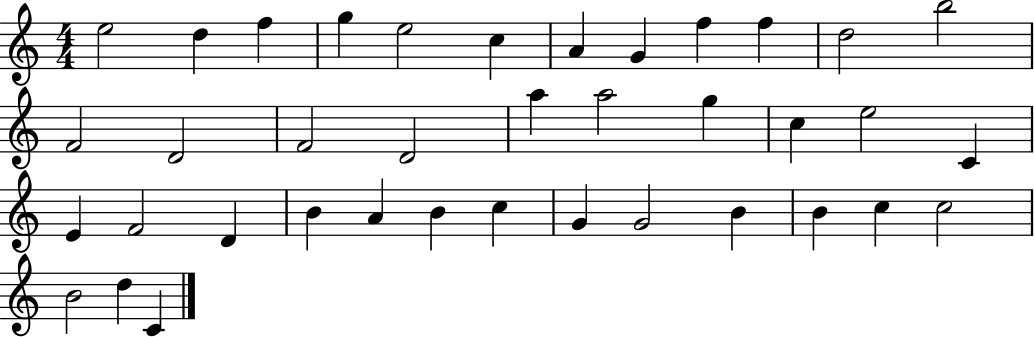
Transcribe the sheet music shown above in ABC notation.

X:1
T:
M:4/4
L:1/8
K:C
e4 d2 f2 | g2 e4 c2 | A2 G2 f2 f2 | d4 b4 |
F4 D4 | F4 D4 | a2 a4 g2 | c2 e4 C2 |
E2 F4 D2 | B2 A2 B2 c2 | G2 G4 B2 | B2 c2 c4 |
B4 d2 C2 |]